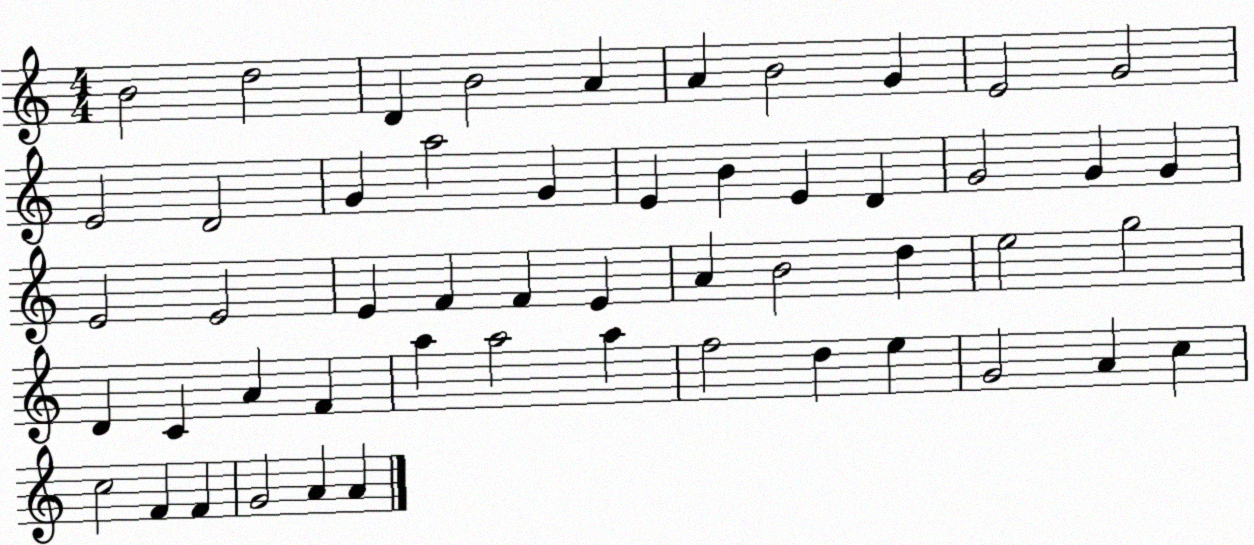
X:1
T:
M:4/4
L:1/8
K:C
B4 d4 | D2 B4 A2 | A2 B4 G2 | E4 G4 |
E4 D4 | G2 a4 G2 | E2 B2 E2 D2 | G4 G2 G2 |
E4 E4 | E2 F2 F2 E2 | A2 B4 d2 | e4 g4 |
D2 C2 A2 F2 | a2 a4 a2 | f4 d2 e2 | G4 A2 c2 |
c4 F2 F2 | G4 A2 A2 |]